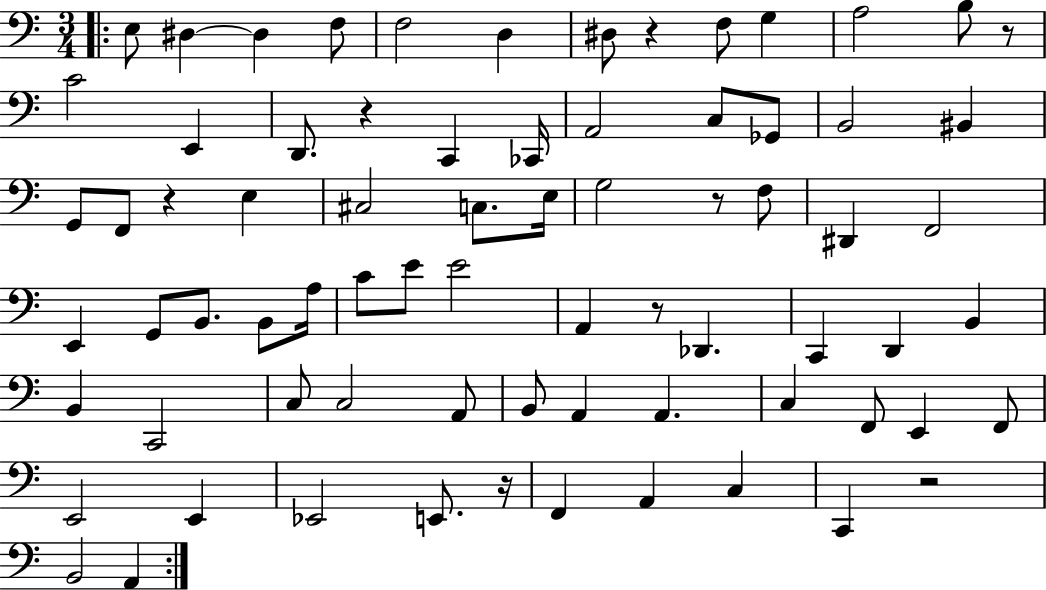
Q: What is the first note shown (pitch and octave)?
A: E3